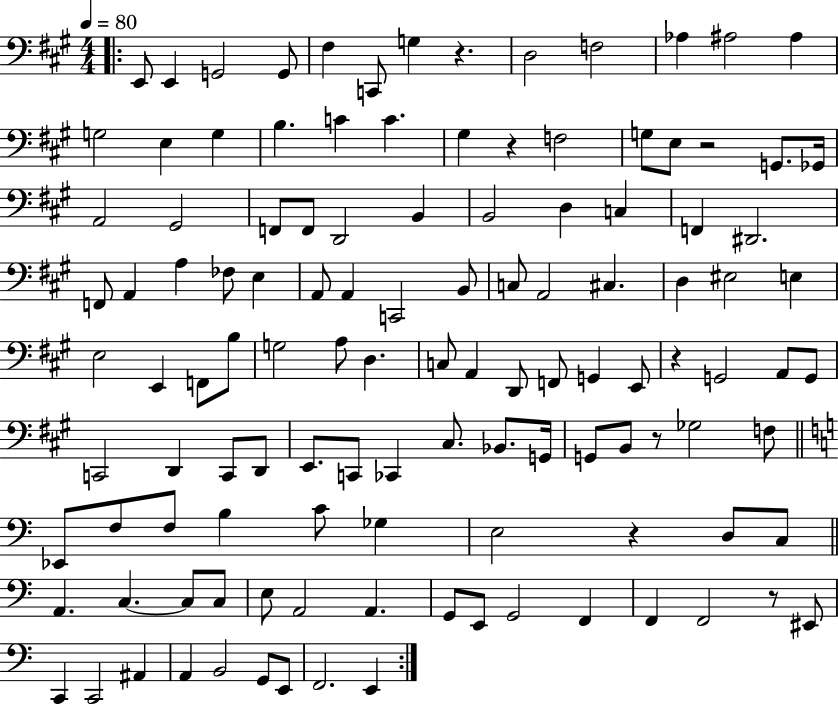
X:1
T:
M:4/4
L:1/8
Q:1/4=80
K:A clef=bass
|: E,, E,,2 =G,,4 =G,, | F,2 =C,, =G,2 z3 | D,4 =F,4 | _A,2 ^A,4 ^A,2 |
=G,4 E,2 =G,2 | B,3 =C2 =C3 | G,2 z2 =F,4 | =G, E, z4 =G,,3/2 _G,,/2 |
A,,4 G,,4 | =F,, =F,, D,,4 B,,2 | B,,4 D,2 =C,2 | =F,,2 ^D,,6 |
=F,, A,,2 A,2 _F, E,2 | A,, A,,2 =C,,4 B,, | =C, A,,4 ^C,3 | D,2 ^E,4 =E,2 |
E,4 E,,2 =F,, B, | =G,4 A, D,3 | =C, A,,2 D,, =F,, =G,,2 E,, | z2 =G,,4 A,, =G,, |
=C,,4 D,,2 =C,, D,, | E,,3/2 =C,, _C,,2 ^C,3/2 _B,,3/2 =G,,/2 | =G,, B,, z _G,4 =F, ||
K:Am clef=bass
_E,, F, F, B,2 C _G,2 | E,4 z2 D, C, ||
K:C clef=bass
A,,3 C,3- C, C, | E, A,,4 A,,3 | G,, E,, G,,4 F,,2 | F,,2 F,,4 z ^E,, |
C,,2 C,,4 ^A,,2 | A,,2 B,,4 G,, E,, | F,,6 E,,2 :|